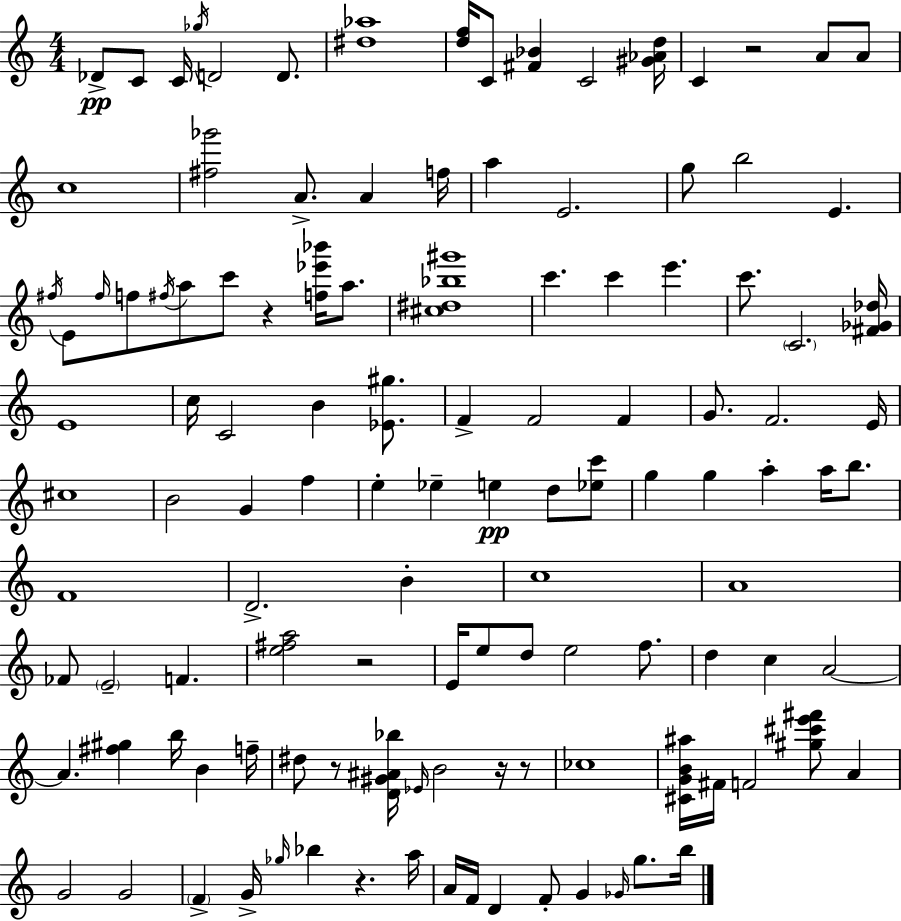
{
  \clef treble
  \numericTimeSignature
  \time 4/4
  \key c \major
  des'8->\pp c'8 c'16 \acciaccatura { ges''16 } d'2 d'8. | <dis'' aes''>1 | <d'' f''>16 c'8 <fis' bes'>4 c'2 <gis' aes' d''>16 | c'4 r2 a'8 a'8 | \break c''1 | <fis'' ges'''>2 a'8.-> a'4 f''16 | a''4 e'2. | g''8 b''2 e'4. | \break \acciaccatura { fis''16 } e'8 \grace { fis''16 } f''8 \acciaccatura { fis''16 } a''8 c'''8 r4 <f'' ees''' bes'''>16 a''8. | <cis'' dis'' bes'' gis'''>1 | c'''4. c'''4 e'''4. | c'''8. \parenthesize c'2. <fis' ges' des''>16 | \break e'1 | c''16 c'2 b'4 <ees' gis''>8. | f'4-> f'2 f'4 | g'8. f'2. e'16 | \break cis''1 | b'2 g'4 f''4 | e''4-. ees''4-- e''4\pp d''8 <ees'' c'''>8 | g''4 g''4 a''4-. a''16 b''8. | \break f'1 | d'2.-> b'4-. | c''1 | a'1 | \break fes'8 \parenthesize e'2-- f'4. | <e'' fis'' a''>2 r2 | e'16 e''8 d''8 e''2 f''8. | d''4 c''4 a'2~ | \break a'4. <fis'' gis''>4 b''16 b'4 f''16-- | dis''8 r8 <d' gis' ais' bes''>16 \grace { ees'16 } b'2 r16 r8 | ces''1 | <cis' g' b' ais''>16 fis'16 f'2 <gis'' cis''' e''' fis'''>8 a'4 | \break g'2 g'2 | \parenthesize f'4-> g'16-> \grace { ges''16 } bes''4 r4. a''16 | a'16 f'16 d'4 f'8-. g'4 \grace { ges'16 } g''8. b''16 | \bar "|."
}